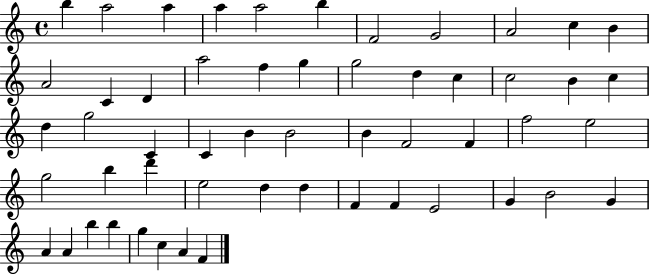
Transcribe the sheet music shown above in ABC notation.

X:1
T:
M:C
L:1/8
K:C
b2 a4 a2 | a2 a4 b2 | F4 G4 | A4 c2 B2 |
A4 C2 D2 | a4 f2 g2 | g4 d2 c2 | c4 B2 c2 |
d2 g4 C2 | C2 B2 B4 | B2 F4 F2 | f4 e4 |
g4 b2 d'2 | e4 d2 d2 | F2 F2 E4 | G2 B4 G2 |
A2 A2 b2 b2 | g2 c2 A2 F2 |]